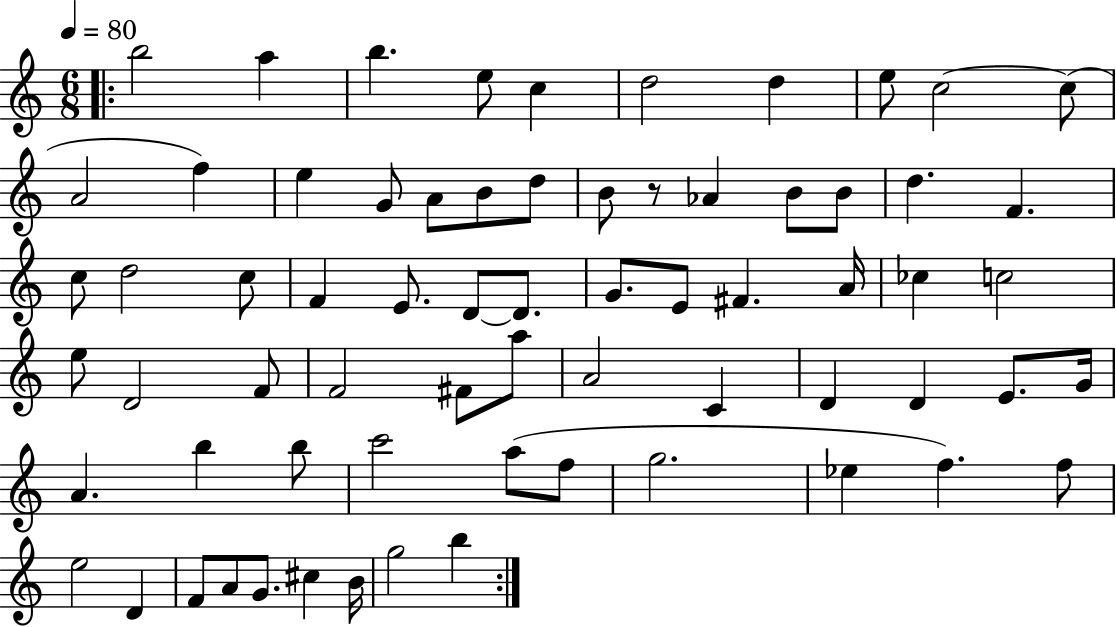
B5/h A5/q B5/q. E5/e C5/q D5/h D5/q E5/e C5/h C5/e A4/h F5/q E5/q G4/e A4/e B4/e D5/e B4/e R/e Ab4/q B4/e B4/e D5/q. F4/q. C5/e D5/h C5/e F4/q E4/e. D4/e D4/e. G4/e. E4/e F#4/q. A4/s Cb5/q C5/h E5/e D4/h F4/e F4/h F#4/e A5/e A4/h C4/q D4/q D4/q E4/e. G4/s A4/q. B5/q B5/e C6/h A5/e F5/e G5/h. Eb5/q F5/q. F5/e E5/h D4/q F4/e A4/e G4/e. C#5/q B4/s G5/h B5/q